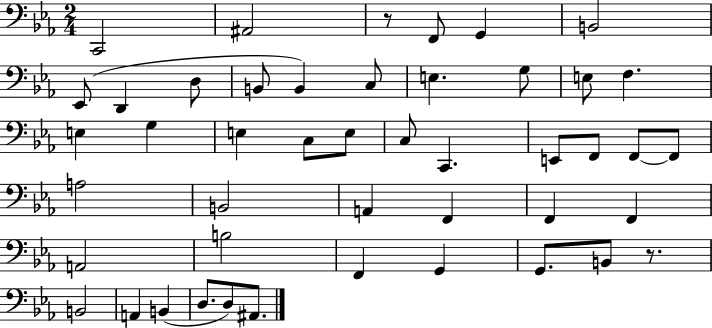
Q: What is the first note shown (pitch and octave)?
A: C2